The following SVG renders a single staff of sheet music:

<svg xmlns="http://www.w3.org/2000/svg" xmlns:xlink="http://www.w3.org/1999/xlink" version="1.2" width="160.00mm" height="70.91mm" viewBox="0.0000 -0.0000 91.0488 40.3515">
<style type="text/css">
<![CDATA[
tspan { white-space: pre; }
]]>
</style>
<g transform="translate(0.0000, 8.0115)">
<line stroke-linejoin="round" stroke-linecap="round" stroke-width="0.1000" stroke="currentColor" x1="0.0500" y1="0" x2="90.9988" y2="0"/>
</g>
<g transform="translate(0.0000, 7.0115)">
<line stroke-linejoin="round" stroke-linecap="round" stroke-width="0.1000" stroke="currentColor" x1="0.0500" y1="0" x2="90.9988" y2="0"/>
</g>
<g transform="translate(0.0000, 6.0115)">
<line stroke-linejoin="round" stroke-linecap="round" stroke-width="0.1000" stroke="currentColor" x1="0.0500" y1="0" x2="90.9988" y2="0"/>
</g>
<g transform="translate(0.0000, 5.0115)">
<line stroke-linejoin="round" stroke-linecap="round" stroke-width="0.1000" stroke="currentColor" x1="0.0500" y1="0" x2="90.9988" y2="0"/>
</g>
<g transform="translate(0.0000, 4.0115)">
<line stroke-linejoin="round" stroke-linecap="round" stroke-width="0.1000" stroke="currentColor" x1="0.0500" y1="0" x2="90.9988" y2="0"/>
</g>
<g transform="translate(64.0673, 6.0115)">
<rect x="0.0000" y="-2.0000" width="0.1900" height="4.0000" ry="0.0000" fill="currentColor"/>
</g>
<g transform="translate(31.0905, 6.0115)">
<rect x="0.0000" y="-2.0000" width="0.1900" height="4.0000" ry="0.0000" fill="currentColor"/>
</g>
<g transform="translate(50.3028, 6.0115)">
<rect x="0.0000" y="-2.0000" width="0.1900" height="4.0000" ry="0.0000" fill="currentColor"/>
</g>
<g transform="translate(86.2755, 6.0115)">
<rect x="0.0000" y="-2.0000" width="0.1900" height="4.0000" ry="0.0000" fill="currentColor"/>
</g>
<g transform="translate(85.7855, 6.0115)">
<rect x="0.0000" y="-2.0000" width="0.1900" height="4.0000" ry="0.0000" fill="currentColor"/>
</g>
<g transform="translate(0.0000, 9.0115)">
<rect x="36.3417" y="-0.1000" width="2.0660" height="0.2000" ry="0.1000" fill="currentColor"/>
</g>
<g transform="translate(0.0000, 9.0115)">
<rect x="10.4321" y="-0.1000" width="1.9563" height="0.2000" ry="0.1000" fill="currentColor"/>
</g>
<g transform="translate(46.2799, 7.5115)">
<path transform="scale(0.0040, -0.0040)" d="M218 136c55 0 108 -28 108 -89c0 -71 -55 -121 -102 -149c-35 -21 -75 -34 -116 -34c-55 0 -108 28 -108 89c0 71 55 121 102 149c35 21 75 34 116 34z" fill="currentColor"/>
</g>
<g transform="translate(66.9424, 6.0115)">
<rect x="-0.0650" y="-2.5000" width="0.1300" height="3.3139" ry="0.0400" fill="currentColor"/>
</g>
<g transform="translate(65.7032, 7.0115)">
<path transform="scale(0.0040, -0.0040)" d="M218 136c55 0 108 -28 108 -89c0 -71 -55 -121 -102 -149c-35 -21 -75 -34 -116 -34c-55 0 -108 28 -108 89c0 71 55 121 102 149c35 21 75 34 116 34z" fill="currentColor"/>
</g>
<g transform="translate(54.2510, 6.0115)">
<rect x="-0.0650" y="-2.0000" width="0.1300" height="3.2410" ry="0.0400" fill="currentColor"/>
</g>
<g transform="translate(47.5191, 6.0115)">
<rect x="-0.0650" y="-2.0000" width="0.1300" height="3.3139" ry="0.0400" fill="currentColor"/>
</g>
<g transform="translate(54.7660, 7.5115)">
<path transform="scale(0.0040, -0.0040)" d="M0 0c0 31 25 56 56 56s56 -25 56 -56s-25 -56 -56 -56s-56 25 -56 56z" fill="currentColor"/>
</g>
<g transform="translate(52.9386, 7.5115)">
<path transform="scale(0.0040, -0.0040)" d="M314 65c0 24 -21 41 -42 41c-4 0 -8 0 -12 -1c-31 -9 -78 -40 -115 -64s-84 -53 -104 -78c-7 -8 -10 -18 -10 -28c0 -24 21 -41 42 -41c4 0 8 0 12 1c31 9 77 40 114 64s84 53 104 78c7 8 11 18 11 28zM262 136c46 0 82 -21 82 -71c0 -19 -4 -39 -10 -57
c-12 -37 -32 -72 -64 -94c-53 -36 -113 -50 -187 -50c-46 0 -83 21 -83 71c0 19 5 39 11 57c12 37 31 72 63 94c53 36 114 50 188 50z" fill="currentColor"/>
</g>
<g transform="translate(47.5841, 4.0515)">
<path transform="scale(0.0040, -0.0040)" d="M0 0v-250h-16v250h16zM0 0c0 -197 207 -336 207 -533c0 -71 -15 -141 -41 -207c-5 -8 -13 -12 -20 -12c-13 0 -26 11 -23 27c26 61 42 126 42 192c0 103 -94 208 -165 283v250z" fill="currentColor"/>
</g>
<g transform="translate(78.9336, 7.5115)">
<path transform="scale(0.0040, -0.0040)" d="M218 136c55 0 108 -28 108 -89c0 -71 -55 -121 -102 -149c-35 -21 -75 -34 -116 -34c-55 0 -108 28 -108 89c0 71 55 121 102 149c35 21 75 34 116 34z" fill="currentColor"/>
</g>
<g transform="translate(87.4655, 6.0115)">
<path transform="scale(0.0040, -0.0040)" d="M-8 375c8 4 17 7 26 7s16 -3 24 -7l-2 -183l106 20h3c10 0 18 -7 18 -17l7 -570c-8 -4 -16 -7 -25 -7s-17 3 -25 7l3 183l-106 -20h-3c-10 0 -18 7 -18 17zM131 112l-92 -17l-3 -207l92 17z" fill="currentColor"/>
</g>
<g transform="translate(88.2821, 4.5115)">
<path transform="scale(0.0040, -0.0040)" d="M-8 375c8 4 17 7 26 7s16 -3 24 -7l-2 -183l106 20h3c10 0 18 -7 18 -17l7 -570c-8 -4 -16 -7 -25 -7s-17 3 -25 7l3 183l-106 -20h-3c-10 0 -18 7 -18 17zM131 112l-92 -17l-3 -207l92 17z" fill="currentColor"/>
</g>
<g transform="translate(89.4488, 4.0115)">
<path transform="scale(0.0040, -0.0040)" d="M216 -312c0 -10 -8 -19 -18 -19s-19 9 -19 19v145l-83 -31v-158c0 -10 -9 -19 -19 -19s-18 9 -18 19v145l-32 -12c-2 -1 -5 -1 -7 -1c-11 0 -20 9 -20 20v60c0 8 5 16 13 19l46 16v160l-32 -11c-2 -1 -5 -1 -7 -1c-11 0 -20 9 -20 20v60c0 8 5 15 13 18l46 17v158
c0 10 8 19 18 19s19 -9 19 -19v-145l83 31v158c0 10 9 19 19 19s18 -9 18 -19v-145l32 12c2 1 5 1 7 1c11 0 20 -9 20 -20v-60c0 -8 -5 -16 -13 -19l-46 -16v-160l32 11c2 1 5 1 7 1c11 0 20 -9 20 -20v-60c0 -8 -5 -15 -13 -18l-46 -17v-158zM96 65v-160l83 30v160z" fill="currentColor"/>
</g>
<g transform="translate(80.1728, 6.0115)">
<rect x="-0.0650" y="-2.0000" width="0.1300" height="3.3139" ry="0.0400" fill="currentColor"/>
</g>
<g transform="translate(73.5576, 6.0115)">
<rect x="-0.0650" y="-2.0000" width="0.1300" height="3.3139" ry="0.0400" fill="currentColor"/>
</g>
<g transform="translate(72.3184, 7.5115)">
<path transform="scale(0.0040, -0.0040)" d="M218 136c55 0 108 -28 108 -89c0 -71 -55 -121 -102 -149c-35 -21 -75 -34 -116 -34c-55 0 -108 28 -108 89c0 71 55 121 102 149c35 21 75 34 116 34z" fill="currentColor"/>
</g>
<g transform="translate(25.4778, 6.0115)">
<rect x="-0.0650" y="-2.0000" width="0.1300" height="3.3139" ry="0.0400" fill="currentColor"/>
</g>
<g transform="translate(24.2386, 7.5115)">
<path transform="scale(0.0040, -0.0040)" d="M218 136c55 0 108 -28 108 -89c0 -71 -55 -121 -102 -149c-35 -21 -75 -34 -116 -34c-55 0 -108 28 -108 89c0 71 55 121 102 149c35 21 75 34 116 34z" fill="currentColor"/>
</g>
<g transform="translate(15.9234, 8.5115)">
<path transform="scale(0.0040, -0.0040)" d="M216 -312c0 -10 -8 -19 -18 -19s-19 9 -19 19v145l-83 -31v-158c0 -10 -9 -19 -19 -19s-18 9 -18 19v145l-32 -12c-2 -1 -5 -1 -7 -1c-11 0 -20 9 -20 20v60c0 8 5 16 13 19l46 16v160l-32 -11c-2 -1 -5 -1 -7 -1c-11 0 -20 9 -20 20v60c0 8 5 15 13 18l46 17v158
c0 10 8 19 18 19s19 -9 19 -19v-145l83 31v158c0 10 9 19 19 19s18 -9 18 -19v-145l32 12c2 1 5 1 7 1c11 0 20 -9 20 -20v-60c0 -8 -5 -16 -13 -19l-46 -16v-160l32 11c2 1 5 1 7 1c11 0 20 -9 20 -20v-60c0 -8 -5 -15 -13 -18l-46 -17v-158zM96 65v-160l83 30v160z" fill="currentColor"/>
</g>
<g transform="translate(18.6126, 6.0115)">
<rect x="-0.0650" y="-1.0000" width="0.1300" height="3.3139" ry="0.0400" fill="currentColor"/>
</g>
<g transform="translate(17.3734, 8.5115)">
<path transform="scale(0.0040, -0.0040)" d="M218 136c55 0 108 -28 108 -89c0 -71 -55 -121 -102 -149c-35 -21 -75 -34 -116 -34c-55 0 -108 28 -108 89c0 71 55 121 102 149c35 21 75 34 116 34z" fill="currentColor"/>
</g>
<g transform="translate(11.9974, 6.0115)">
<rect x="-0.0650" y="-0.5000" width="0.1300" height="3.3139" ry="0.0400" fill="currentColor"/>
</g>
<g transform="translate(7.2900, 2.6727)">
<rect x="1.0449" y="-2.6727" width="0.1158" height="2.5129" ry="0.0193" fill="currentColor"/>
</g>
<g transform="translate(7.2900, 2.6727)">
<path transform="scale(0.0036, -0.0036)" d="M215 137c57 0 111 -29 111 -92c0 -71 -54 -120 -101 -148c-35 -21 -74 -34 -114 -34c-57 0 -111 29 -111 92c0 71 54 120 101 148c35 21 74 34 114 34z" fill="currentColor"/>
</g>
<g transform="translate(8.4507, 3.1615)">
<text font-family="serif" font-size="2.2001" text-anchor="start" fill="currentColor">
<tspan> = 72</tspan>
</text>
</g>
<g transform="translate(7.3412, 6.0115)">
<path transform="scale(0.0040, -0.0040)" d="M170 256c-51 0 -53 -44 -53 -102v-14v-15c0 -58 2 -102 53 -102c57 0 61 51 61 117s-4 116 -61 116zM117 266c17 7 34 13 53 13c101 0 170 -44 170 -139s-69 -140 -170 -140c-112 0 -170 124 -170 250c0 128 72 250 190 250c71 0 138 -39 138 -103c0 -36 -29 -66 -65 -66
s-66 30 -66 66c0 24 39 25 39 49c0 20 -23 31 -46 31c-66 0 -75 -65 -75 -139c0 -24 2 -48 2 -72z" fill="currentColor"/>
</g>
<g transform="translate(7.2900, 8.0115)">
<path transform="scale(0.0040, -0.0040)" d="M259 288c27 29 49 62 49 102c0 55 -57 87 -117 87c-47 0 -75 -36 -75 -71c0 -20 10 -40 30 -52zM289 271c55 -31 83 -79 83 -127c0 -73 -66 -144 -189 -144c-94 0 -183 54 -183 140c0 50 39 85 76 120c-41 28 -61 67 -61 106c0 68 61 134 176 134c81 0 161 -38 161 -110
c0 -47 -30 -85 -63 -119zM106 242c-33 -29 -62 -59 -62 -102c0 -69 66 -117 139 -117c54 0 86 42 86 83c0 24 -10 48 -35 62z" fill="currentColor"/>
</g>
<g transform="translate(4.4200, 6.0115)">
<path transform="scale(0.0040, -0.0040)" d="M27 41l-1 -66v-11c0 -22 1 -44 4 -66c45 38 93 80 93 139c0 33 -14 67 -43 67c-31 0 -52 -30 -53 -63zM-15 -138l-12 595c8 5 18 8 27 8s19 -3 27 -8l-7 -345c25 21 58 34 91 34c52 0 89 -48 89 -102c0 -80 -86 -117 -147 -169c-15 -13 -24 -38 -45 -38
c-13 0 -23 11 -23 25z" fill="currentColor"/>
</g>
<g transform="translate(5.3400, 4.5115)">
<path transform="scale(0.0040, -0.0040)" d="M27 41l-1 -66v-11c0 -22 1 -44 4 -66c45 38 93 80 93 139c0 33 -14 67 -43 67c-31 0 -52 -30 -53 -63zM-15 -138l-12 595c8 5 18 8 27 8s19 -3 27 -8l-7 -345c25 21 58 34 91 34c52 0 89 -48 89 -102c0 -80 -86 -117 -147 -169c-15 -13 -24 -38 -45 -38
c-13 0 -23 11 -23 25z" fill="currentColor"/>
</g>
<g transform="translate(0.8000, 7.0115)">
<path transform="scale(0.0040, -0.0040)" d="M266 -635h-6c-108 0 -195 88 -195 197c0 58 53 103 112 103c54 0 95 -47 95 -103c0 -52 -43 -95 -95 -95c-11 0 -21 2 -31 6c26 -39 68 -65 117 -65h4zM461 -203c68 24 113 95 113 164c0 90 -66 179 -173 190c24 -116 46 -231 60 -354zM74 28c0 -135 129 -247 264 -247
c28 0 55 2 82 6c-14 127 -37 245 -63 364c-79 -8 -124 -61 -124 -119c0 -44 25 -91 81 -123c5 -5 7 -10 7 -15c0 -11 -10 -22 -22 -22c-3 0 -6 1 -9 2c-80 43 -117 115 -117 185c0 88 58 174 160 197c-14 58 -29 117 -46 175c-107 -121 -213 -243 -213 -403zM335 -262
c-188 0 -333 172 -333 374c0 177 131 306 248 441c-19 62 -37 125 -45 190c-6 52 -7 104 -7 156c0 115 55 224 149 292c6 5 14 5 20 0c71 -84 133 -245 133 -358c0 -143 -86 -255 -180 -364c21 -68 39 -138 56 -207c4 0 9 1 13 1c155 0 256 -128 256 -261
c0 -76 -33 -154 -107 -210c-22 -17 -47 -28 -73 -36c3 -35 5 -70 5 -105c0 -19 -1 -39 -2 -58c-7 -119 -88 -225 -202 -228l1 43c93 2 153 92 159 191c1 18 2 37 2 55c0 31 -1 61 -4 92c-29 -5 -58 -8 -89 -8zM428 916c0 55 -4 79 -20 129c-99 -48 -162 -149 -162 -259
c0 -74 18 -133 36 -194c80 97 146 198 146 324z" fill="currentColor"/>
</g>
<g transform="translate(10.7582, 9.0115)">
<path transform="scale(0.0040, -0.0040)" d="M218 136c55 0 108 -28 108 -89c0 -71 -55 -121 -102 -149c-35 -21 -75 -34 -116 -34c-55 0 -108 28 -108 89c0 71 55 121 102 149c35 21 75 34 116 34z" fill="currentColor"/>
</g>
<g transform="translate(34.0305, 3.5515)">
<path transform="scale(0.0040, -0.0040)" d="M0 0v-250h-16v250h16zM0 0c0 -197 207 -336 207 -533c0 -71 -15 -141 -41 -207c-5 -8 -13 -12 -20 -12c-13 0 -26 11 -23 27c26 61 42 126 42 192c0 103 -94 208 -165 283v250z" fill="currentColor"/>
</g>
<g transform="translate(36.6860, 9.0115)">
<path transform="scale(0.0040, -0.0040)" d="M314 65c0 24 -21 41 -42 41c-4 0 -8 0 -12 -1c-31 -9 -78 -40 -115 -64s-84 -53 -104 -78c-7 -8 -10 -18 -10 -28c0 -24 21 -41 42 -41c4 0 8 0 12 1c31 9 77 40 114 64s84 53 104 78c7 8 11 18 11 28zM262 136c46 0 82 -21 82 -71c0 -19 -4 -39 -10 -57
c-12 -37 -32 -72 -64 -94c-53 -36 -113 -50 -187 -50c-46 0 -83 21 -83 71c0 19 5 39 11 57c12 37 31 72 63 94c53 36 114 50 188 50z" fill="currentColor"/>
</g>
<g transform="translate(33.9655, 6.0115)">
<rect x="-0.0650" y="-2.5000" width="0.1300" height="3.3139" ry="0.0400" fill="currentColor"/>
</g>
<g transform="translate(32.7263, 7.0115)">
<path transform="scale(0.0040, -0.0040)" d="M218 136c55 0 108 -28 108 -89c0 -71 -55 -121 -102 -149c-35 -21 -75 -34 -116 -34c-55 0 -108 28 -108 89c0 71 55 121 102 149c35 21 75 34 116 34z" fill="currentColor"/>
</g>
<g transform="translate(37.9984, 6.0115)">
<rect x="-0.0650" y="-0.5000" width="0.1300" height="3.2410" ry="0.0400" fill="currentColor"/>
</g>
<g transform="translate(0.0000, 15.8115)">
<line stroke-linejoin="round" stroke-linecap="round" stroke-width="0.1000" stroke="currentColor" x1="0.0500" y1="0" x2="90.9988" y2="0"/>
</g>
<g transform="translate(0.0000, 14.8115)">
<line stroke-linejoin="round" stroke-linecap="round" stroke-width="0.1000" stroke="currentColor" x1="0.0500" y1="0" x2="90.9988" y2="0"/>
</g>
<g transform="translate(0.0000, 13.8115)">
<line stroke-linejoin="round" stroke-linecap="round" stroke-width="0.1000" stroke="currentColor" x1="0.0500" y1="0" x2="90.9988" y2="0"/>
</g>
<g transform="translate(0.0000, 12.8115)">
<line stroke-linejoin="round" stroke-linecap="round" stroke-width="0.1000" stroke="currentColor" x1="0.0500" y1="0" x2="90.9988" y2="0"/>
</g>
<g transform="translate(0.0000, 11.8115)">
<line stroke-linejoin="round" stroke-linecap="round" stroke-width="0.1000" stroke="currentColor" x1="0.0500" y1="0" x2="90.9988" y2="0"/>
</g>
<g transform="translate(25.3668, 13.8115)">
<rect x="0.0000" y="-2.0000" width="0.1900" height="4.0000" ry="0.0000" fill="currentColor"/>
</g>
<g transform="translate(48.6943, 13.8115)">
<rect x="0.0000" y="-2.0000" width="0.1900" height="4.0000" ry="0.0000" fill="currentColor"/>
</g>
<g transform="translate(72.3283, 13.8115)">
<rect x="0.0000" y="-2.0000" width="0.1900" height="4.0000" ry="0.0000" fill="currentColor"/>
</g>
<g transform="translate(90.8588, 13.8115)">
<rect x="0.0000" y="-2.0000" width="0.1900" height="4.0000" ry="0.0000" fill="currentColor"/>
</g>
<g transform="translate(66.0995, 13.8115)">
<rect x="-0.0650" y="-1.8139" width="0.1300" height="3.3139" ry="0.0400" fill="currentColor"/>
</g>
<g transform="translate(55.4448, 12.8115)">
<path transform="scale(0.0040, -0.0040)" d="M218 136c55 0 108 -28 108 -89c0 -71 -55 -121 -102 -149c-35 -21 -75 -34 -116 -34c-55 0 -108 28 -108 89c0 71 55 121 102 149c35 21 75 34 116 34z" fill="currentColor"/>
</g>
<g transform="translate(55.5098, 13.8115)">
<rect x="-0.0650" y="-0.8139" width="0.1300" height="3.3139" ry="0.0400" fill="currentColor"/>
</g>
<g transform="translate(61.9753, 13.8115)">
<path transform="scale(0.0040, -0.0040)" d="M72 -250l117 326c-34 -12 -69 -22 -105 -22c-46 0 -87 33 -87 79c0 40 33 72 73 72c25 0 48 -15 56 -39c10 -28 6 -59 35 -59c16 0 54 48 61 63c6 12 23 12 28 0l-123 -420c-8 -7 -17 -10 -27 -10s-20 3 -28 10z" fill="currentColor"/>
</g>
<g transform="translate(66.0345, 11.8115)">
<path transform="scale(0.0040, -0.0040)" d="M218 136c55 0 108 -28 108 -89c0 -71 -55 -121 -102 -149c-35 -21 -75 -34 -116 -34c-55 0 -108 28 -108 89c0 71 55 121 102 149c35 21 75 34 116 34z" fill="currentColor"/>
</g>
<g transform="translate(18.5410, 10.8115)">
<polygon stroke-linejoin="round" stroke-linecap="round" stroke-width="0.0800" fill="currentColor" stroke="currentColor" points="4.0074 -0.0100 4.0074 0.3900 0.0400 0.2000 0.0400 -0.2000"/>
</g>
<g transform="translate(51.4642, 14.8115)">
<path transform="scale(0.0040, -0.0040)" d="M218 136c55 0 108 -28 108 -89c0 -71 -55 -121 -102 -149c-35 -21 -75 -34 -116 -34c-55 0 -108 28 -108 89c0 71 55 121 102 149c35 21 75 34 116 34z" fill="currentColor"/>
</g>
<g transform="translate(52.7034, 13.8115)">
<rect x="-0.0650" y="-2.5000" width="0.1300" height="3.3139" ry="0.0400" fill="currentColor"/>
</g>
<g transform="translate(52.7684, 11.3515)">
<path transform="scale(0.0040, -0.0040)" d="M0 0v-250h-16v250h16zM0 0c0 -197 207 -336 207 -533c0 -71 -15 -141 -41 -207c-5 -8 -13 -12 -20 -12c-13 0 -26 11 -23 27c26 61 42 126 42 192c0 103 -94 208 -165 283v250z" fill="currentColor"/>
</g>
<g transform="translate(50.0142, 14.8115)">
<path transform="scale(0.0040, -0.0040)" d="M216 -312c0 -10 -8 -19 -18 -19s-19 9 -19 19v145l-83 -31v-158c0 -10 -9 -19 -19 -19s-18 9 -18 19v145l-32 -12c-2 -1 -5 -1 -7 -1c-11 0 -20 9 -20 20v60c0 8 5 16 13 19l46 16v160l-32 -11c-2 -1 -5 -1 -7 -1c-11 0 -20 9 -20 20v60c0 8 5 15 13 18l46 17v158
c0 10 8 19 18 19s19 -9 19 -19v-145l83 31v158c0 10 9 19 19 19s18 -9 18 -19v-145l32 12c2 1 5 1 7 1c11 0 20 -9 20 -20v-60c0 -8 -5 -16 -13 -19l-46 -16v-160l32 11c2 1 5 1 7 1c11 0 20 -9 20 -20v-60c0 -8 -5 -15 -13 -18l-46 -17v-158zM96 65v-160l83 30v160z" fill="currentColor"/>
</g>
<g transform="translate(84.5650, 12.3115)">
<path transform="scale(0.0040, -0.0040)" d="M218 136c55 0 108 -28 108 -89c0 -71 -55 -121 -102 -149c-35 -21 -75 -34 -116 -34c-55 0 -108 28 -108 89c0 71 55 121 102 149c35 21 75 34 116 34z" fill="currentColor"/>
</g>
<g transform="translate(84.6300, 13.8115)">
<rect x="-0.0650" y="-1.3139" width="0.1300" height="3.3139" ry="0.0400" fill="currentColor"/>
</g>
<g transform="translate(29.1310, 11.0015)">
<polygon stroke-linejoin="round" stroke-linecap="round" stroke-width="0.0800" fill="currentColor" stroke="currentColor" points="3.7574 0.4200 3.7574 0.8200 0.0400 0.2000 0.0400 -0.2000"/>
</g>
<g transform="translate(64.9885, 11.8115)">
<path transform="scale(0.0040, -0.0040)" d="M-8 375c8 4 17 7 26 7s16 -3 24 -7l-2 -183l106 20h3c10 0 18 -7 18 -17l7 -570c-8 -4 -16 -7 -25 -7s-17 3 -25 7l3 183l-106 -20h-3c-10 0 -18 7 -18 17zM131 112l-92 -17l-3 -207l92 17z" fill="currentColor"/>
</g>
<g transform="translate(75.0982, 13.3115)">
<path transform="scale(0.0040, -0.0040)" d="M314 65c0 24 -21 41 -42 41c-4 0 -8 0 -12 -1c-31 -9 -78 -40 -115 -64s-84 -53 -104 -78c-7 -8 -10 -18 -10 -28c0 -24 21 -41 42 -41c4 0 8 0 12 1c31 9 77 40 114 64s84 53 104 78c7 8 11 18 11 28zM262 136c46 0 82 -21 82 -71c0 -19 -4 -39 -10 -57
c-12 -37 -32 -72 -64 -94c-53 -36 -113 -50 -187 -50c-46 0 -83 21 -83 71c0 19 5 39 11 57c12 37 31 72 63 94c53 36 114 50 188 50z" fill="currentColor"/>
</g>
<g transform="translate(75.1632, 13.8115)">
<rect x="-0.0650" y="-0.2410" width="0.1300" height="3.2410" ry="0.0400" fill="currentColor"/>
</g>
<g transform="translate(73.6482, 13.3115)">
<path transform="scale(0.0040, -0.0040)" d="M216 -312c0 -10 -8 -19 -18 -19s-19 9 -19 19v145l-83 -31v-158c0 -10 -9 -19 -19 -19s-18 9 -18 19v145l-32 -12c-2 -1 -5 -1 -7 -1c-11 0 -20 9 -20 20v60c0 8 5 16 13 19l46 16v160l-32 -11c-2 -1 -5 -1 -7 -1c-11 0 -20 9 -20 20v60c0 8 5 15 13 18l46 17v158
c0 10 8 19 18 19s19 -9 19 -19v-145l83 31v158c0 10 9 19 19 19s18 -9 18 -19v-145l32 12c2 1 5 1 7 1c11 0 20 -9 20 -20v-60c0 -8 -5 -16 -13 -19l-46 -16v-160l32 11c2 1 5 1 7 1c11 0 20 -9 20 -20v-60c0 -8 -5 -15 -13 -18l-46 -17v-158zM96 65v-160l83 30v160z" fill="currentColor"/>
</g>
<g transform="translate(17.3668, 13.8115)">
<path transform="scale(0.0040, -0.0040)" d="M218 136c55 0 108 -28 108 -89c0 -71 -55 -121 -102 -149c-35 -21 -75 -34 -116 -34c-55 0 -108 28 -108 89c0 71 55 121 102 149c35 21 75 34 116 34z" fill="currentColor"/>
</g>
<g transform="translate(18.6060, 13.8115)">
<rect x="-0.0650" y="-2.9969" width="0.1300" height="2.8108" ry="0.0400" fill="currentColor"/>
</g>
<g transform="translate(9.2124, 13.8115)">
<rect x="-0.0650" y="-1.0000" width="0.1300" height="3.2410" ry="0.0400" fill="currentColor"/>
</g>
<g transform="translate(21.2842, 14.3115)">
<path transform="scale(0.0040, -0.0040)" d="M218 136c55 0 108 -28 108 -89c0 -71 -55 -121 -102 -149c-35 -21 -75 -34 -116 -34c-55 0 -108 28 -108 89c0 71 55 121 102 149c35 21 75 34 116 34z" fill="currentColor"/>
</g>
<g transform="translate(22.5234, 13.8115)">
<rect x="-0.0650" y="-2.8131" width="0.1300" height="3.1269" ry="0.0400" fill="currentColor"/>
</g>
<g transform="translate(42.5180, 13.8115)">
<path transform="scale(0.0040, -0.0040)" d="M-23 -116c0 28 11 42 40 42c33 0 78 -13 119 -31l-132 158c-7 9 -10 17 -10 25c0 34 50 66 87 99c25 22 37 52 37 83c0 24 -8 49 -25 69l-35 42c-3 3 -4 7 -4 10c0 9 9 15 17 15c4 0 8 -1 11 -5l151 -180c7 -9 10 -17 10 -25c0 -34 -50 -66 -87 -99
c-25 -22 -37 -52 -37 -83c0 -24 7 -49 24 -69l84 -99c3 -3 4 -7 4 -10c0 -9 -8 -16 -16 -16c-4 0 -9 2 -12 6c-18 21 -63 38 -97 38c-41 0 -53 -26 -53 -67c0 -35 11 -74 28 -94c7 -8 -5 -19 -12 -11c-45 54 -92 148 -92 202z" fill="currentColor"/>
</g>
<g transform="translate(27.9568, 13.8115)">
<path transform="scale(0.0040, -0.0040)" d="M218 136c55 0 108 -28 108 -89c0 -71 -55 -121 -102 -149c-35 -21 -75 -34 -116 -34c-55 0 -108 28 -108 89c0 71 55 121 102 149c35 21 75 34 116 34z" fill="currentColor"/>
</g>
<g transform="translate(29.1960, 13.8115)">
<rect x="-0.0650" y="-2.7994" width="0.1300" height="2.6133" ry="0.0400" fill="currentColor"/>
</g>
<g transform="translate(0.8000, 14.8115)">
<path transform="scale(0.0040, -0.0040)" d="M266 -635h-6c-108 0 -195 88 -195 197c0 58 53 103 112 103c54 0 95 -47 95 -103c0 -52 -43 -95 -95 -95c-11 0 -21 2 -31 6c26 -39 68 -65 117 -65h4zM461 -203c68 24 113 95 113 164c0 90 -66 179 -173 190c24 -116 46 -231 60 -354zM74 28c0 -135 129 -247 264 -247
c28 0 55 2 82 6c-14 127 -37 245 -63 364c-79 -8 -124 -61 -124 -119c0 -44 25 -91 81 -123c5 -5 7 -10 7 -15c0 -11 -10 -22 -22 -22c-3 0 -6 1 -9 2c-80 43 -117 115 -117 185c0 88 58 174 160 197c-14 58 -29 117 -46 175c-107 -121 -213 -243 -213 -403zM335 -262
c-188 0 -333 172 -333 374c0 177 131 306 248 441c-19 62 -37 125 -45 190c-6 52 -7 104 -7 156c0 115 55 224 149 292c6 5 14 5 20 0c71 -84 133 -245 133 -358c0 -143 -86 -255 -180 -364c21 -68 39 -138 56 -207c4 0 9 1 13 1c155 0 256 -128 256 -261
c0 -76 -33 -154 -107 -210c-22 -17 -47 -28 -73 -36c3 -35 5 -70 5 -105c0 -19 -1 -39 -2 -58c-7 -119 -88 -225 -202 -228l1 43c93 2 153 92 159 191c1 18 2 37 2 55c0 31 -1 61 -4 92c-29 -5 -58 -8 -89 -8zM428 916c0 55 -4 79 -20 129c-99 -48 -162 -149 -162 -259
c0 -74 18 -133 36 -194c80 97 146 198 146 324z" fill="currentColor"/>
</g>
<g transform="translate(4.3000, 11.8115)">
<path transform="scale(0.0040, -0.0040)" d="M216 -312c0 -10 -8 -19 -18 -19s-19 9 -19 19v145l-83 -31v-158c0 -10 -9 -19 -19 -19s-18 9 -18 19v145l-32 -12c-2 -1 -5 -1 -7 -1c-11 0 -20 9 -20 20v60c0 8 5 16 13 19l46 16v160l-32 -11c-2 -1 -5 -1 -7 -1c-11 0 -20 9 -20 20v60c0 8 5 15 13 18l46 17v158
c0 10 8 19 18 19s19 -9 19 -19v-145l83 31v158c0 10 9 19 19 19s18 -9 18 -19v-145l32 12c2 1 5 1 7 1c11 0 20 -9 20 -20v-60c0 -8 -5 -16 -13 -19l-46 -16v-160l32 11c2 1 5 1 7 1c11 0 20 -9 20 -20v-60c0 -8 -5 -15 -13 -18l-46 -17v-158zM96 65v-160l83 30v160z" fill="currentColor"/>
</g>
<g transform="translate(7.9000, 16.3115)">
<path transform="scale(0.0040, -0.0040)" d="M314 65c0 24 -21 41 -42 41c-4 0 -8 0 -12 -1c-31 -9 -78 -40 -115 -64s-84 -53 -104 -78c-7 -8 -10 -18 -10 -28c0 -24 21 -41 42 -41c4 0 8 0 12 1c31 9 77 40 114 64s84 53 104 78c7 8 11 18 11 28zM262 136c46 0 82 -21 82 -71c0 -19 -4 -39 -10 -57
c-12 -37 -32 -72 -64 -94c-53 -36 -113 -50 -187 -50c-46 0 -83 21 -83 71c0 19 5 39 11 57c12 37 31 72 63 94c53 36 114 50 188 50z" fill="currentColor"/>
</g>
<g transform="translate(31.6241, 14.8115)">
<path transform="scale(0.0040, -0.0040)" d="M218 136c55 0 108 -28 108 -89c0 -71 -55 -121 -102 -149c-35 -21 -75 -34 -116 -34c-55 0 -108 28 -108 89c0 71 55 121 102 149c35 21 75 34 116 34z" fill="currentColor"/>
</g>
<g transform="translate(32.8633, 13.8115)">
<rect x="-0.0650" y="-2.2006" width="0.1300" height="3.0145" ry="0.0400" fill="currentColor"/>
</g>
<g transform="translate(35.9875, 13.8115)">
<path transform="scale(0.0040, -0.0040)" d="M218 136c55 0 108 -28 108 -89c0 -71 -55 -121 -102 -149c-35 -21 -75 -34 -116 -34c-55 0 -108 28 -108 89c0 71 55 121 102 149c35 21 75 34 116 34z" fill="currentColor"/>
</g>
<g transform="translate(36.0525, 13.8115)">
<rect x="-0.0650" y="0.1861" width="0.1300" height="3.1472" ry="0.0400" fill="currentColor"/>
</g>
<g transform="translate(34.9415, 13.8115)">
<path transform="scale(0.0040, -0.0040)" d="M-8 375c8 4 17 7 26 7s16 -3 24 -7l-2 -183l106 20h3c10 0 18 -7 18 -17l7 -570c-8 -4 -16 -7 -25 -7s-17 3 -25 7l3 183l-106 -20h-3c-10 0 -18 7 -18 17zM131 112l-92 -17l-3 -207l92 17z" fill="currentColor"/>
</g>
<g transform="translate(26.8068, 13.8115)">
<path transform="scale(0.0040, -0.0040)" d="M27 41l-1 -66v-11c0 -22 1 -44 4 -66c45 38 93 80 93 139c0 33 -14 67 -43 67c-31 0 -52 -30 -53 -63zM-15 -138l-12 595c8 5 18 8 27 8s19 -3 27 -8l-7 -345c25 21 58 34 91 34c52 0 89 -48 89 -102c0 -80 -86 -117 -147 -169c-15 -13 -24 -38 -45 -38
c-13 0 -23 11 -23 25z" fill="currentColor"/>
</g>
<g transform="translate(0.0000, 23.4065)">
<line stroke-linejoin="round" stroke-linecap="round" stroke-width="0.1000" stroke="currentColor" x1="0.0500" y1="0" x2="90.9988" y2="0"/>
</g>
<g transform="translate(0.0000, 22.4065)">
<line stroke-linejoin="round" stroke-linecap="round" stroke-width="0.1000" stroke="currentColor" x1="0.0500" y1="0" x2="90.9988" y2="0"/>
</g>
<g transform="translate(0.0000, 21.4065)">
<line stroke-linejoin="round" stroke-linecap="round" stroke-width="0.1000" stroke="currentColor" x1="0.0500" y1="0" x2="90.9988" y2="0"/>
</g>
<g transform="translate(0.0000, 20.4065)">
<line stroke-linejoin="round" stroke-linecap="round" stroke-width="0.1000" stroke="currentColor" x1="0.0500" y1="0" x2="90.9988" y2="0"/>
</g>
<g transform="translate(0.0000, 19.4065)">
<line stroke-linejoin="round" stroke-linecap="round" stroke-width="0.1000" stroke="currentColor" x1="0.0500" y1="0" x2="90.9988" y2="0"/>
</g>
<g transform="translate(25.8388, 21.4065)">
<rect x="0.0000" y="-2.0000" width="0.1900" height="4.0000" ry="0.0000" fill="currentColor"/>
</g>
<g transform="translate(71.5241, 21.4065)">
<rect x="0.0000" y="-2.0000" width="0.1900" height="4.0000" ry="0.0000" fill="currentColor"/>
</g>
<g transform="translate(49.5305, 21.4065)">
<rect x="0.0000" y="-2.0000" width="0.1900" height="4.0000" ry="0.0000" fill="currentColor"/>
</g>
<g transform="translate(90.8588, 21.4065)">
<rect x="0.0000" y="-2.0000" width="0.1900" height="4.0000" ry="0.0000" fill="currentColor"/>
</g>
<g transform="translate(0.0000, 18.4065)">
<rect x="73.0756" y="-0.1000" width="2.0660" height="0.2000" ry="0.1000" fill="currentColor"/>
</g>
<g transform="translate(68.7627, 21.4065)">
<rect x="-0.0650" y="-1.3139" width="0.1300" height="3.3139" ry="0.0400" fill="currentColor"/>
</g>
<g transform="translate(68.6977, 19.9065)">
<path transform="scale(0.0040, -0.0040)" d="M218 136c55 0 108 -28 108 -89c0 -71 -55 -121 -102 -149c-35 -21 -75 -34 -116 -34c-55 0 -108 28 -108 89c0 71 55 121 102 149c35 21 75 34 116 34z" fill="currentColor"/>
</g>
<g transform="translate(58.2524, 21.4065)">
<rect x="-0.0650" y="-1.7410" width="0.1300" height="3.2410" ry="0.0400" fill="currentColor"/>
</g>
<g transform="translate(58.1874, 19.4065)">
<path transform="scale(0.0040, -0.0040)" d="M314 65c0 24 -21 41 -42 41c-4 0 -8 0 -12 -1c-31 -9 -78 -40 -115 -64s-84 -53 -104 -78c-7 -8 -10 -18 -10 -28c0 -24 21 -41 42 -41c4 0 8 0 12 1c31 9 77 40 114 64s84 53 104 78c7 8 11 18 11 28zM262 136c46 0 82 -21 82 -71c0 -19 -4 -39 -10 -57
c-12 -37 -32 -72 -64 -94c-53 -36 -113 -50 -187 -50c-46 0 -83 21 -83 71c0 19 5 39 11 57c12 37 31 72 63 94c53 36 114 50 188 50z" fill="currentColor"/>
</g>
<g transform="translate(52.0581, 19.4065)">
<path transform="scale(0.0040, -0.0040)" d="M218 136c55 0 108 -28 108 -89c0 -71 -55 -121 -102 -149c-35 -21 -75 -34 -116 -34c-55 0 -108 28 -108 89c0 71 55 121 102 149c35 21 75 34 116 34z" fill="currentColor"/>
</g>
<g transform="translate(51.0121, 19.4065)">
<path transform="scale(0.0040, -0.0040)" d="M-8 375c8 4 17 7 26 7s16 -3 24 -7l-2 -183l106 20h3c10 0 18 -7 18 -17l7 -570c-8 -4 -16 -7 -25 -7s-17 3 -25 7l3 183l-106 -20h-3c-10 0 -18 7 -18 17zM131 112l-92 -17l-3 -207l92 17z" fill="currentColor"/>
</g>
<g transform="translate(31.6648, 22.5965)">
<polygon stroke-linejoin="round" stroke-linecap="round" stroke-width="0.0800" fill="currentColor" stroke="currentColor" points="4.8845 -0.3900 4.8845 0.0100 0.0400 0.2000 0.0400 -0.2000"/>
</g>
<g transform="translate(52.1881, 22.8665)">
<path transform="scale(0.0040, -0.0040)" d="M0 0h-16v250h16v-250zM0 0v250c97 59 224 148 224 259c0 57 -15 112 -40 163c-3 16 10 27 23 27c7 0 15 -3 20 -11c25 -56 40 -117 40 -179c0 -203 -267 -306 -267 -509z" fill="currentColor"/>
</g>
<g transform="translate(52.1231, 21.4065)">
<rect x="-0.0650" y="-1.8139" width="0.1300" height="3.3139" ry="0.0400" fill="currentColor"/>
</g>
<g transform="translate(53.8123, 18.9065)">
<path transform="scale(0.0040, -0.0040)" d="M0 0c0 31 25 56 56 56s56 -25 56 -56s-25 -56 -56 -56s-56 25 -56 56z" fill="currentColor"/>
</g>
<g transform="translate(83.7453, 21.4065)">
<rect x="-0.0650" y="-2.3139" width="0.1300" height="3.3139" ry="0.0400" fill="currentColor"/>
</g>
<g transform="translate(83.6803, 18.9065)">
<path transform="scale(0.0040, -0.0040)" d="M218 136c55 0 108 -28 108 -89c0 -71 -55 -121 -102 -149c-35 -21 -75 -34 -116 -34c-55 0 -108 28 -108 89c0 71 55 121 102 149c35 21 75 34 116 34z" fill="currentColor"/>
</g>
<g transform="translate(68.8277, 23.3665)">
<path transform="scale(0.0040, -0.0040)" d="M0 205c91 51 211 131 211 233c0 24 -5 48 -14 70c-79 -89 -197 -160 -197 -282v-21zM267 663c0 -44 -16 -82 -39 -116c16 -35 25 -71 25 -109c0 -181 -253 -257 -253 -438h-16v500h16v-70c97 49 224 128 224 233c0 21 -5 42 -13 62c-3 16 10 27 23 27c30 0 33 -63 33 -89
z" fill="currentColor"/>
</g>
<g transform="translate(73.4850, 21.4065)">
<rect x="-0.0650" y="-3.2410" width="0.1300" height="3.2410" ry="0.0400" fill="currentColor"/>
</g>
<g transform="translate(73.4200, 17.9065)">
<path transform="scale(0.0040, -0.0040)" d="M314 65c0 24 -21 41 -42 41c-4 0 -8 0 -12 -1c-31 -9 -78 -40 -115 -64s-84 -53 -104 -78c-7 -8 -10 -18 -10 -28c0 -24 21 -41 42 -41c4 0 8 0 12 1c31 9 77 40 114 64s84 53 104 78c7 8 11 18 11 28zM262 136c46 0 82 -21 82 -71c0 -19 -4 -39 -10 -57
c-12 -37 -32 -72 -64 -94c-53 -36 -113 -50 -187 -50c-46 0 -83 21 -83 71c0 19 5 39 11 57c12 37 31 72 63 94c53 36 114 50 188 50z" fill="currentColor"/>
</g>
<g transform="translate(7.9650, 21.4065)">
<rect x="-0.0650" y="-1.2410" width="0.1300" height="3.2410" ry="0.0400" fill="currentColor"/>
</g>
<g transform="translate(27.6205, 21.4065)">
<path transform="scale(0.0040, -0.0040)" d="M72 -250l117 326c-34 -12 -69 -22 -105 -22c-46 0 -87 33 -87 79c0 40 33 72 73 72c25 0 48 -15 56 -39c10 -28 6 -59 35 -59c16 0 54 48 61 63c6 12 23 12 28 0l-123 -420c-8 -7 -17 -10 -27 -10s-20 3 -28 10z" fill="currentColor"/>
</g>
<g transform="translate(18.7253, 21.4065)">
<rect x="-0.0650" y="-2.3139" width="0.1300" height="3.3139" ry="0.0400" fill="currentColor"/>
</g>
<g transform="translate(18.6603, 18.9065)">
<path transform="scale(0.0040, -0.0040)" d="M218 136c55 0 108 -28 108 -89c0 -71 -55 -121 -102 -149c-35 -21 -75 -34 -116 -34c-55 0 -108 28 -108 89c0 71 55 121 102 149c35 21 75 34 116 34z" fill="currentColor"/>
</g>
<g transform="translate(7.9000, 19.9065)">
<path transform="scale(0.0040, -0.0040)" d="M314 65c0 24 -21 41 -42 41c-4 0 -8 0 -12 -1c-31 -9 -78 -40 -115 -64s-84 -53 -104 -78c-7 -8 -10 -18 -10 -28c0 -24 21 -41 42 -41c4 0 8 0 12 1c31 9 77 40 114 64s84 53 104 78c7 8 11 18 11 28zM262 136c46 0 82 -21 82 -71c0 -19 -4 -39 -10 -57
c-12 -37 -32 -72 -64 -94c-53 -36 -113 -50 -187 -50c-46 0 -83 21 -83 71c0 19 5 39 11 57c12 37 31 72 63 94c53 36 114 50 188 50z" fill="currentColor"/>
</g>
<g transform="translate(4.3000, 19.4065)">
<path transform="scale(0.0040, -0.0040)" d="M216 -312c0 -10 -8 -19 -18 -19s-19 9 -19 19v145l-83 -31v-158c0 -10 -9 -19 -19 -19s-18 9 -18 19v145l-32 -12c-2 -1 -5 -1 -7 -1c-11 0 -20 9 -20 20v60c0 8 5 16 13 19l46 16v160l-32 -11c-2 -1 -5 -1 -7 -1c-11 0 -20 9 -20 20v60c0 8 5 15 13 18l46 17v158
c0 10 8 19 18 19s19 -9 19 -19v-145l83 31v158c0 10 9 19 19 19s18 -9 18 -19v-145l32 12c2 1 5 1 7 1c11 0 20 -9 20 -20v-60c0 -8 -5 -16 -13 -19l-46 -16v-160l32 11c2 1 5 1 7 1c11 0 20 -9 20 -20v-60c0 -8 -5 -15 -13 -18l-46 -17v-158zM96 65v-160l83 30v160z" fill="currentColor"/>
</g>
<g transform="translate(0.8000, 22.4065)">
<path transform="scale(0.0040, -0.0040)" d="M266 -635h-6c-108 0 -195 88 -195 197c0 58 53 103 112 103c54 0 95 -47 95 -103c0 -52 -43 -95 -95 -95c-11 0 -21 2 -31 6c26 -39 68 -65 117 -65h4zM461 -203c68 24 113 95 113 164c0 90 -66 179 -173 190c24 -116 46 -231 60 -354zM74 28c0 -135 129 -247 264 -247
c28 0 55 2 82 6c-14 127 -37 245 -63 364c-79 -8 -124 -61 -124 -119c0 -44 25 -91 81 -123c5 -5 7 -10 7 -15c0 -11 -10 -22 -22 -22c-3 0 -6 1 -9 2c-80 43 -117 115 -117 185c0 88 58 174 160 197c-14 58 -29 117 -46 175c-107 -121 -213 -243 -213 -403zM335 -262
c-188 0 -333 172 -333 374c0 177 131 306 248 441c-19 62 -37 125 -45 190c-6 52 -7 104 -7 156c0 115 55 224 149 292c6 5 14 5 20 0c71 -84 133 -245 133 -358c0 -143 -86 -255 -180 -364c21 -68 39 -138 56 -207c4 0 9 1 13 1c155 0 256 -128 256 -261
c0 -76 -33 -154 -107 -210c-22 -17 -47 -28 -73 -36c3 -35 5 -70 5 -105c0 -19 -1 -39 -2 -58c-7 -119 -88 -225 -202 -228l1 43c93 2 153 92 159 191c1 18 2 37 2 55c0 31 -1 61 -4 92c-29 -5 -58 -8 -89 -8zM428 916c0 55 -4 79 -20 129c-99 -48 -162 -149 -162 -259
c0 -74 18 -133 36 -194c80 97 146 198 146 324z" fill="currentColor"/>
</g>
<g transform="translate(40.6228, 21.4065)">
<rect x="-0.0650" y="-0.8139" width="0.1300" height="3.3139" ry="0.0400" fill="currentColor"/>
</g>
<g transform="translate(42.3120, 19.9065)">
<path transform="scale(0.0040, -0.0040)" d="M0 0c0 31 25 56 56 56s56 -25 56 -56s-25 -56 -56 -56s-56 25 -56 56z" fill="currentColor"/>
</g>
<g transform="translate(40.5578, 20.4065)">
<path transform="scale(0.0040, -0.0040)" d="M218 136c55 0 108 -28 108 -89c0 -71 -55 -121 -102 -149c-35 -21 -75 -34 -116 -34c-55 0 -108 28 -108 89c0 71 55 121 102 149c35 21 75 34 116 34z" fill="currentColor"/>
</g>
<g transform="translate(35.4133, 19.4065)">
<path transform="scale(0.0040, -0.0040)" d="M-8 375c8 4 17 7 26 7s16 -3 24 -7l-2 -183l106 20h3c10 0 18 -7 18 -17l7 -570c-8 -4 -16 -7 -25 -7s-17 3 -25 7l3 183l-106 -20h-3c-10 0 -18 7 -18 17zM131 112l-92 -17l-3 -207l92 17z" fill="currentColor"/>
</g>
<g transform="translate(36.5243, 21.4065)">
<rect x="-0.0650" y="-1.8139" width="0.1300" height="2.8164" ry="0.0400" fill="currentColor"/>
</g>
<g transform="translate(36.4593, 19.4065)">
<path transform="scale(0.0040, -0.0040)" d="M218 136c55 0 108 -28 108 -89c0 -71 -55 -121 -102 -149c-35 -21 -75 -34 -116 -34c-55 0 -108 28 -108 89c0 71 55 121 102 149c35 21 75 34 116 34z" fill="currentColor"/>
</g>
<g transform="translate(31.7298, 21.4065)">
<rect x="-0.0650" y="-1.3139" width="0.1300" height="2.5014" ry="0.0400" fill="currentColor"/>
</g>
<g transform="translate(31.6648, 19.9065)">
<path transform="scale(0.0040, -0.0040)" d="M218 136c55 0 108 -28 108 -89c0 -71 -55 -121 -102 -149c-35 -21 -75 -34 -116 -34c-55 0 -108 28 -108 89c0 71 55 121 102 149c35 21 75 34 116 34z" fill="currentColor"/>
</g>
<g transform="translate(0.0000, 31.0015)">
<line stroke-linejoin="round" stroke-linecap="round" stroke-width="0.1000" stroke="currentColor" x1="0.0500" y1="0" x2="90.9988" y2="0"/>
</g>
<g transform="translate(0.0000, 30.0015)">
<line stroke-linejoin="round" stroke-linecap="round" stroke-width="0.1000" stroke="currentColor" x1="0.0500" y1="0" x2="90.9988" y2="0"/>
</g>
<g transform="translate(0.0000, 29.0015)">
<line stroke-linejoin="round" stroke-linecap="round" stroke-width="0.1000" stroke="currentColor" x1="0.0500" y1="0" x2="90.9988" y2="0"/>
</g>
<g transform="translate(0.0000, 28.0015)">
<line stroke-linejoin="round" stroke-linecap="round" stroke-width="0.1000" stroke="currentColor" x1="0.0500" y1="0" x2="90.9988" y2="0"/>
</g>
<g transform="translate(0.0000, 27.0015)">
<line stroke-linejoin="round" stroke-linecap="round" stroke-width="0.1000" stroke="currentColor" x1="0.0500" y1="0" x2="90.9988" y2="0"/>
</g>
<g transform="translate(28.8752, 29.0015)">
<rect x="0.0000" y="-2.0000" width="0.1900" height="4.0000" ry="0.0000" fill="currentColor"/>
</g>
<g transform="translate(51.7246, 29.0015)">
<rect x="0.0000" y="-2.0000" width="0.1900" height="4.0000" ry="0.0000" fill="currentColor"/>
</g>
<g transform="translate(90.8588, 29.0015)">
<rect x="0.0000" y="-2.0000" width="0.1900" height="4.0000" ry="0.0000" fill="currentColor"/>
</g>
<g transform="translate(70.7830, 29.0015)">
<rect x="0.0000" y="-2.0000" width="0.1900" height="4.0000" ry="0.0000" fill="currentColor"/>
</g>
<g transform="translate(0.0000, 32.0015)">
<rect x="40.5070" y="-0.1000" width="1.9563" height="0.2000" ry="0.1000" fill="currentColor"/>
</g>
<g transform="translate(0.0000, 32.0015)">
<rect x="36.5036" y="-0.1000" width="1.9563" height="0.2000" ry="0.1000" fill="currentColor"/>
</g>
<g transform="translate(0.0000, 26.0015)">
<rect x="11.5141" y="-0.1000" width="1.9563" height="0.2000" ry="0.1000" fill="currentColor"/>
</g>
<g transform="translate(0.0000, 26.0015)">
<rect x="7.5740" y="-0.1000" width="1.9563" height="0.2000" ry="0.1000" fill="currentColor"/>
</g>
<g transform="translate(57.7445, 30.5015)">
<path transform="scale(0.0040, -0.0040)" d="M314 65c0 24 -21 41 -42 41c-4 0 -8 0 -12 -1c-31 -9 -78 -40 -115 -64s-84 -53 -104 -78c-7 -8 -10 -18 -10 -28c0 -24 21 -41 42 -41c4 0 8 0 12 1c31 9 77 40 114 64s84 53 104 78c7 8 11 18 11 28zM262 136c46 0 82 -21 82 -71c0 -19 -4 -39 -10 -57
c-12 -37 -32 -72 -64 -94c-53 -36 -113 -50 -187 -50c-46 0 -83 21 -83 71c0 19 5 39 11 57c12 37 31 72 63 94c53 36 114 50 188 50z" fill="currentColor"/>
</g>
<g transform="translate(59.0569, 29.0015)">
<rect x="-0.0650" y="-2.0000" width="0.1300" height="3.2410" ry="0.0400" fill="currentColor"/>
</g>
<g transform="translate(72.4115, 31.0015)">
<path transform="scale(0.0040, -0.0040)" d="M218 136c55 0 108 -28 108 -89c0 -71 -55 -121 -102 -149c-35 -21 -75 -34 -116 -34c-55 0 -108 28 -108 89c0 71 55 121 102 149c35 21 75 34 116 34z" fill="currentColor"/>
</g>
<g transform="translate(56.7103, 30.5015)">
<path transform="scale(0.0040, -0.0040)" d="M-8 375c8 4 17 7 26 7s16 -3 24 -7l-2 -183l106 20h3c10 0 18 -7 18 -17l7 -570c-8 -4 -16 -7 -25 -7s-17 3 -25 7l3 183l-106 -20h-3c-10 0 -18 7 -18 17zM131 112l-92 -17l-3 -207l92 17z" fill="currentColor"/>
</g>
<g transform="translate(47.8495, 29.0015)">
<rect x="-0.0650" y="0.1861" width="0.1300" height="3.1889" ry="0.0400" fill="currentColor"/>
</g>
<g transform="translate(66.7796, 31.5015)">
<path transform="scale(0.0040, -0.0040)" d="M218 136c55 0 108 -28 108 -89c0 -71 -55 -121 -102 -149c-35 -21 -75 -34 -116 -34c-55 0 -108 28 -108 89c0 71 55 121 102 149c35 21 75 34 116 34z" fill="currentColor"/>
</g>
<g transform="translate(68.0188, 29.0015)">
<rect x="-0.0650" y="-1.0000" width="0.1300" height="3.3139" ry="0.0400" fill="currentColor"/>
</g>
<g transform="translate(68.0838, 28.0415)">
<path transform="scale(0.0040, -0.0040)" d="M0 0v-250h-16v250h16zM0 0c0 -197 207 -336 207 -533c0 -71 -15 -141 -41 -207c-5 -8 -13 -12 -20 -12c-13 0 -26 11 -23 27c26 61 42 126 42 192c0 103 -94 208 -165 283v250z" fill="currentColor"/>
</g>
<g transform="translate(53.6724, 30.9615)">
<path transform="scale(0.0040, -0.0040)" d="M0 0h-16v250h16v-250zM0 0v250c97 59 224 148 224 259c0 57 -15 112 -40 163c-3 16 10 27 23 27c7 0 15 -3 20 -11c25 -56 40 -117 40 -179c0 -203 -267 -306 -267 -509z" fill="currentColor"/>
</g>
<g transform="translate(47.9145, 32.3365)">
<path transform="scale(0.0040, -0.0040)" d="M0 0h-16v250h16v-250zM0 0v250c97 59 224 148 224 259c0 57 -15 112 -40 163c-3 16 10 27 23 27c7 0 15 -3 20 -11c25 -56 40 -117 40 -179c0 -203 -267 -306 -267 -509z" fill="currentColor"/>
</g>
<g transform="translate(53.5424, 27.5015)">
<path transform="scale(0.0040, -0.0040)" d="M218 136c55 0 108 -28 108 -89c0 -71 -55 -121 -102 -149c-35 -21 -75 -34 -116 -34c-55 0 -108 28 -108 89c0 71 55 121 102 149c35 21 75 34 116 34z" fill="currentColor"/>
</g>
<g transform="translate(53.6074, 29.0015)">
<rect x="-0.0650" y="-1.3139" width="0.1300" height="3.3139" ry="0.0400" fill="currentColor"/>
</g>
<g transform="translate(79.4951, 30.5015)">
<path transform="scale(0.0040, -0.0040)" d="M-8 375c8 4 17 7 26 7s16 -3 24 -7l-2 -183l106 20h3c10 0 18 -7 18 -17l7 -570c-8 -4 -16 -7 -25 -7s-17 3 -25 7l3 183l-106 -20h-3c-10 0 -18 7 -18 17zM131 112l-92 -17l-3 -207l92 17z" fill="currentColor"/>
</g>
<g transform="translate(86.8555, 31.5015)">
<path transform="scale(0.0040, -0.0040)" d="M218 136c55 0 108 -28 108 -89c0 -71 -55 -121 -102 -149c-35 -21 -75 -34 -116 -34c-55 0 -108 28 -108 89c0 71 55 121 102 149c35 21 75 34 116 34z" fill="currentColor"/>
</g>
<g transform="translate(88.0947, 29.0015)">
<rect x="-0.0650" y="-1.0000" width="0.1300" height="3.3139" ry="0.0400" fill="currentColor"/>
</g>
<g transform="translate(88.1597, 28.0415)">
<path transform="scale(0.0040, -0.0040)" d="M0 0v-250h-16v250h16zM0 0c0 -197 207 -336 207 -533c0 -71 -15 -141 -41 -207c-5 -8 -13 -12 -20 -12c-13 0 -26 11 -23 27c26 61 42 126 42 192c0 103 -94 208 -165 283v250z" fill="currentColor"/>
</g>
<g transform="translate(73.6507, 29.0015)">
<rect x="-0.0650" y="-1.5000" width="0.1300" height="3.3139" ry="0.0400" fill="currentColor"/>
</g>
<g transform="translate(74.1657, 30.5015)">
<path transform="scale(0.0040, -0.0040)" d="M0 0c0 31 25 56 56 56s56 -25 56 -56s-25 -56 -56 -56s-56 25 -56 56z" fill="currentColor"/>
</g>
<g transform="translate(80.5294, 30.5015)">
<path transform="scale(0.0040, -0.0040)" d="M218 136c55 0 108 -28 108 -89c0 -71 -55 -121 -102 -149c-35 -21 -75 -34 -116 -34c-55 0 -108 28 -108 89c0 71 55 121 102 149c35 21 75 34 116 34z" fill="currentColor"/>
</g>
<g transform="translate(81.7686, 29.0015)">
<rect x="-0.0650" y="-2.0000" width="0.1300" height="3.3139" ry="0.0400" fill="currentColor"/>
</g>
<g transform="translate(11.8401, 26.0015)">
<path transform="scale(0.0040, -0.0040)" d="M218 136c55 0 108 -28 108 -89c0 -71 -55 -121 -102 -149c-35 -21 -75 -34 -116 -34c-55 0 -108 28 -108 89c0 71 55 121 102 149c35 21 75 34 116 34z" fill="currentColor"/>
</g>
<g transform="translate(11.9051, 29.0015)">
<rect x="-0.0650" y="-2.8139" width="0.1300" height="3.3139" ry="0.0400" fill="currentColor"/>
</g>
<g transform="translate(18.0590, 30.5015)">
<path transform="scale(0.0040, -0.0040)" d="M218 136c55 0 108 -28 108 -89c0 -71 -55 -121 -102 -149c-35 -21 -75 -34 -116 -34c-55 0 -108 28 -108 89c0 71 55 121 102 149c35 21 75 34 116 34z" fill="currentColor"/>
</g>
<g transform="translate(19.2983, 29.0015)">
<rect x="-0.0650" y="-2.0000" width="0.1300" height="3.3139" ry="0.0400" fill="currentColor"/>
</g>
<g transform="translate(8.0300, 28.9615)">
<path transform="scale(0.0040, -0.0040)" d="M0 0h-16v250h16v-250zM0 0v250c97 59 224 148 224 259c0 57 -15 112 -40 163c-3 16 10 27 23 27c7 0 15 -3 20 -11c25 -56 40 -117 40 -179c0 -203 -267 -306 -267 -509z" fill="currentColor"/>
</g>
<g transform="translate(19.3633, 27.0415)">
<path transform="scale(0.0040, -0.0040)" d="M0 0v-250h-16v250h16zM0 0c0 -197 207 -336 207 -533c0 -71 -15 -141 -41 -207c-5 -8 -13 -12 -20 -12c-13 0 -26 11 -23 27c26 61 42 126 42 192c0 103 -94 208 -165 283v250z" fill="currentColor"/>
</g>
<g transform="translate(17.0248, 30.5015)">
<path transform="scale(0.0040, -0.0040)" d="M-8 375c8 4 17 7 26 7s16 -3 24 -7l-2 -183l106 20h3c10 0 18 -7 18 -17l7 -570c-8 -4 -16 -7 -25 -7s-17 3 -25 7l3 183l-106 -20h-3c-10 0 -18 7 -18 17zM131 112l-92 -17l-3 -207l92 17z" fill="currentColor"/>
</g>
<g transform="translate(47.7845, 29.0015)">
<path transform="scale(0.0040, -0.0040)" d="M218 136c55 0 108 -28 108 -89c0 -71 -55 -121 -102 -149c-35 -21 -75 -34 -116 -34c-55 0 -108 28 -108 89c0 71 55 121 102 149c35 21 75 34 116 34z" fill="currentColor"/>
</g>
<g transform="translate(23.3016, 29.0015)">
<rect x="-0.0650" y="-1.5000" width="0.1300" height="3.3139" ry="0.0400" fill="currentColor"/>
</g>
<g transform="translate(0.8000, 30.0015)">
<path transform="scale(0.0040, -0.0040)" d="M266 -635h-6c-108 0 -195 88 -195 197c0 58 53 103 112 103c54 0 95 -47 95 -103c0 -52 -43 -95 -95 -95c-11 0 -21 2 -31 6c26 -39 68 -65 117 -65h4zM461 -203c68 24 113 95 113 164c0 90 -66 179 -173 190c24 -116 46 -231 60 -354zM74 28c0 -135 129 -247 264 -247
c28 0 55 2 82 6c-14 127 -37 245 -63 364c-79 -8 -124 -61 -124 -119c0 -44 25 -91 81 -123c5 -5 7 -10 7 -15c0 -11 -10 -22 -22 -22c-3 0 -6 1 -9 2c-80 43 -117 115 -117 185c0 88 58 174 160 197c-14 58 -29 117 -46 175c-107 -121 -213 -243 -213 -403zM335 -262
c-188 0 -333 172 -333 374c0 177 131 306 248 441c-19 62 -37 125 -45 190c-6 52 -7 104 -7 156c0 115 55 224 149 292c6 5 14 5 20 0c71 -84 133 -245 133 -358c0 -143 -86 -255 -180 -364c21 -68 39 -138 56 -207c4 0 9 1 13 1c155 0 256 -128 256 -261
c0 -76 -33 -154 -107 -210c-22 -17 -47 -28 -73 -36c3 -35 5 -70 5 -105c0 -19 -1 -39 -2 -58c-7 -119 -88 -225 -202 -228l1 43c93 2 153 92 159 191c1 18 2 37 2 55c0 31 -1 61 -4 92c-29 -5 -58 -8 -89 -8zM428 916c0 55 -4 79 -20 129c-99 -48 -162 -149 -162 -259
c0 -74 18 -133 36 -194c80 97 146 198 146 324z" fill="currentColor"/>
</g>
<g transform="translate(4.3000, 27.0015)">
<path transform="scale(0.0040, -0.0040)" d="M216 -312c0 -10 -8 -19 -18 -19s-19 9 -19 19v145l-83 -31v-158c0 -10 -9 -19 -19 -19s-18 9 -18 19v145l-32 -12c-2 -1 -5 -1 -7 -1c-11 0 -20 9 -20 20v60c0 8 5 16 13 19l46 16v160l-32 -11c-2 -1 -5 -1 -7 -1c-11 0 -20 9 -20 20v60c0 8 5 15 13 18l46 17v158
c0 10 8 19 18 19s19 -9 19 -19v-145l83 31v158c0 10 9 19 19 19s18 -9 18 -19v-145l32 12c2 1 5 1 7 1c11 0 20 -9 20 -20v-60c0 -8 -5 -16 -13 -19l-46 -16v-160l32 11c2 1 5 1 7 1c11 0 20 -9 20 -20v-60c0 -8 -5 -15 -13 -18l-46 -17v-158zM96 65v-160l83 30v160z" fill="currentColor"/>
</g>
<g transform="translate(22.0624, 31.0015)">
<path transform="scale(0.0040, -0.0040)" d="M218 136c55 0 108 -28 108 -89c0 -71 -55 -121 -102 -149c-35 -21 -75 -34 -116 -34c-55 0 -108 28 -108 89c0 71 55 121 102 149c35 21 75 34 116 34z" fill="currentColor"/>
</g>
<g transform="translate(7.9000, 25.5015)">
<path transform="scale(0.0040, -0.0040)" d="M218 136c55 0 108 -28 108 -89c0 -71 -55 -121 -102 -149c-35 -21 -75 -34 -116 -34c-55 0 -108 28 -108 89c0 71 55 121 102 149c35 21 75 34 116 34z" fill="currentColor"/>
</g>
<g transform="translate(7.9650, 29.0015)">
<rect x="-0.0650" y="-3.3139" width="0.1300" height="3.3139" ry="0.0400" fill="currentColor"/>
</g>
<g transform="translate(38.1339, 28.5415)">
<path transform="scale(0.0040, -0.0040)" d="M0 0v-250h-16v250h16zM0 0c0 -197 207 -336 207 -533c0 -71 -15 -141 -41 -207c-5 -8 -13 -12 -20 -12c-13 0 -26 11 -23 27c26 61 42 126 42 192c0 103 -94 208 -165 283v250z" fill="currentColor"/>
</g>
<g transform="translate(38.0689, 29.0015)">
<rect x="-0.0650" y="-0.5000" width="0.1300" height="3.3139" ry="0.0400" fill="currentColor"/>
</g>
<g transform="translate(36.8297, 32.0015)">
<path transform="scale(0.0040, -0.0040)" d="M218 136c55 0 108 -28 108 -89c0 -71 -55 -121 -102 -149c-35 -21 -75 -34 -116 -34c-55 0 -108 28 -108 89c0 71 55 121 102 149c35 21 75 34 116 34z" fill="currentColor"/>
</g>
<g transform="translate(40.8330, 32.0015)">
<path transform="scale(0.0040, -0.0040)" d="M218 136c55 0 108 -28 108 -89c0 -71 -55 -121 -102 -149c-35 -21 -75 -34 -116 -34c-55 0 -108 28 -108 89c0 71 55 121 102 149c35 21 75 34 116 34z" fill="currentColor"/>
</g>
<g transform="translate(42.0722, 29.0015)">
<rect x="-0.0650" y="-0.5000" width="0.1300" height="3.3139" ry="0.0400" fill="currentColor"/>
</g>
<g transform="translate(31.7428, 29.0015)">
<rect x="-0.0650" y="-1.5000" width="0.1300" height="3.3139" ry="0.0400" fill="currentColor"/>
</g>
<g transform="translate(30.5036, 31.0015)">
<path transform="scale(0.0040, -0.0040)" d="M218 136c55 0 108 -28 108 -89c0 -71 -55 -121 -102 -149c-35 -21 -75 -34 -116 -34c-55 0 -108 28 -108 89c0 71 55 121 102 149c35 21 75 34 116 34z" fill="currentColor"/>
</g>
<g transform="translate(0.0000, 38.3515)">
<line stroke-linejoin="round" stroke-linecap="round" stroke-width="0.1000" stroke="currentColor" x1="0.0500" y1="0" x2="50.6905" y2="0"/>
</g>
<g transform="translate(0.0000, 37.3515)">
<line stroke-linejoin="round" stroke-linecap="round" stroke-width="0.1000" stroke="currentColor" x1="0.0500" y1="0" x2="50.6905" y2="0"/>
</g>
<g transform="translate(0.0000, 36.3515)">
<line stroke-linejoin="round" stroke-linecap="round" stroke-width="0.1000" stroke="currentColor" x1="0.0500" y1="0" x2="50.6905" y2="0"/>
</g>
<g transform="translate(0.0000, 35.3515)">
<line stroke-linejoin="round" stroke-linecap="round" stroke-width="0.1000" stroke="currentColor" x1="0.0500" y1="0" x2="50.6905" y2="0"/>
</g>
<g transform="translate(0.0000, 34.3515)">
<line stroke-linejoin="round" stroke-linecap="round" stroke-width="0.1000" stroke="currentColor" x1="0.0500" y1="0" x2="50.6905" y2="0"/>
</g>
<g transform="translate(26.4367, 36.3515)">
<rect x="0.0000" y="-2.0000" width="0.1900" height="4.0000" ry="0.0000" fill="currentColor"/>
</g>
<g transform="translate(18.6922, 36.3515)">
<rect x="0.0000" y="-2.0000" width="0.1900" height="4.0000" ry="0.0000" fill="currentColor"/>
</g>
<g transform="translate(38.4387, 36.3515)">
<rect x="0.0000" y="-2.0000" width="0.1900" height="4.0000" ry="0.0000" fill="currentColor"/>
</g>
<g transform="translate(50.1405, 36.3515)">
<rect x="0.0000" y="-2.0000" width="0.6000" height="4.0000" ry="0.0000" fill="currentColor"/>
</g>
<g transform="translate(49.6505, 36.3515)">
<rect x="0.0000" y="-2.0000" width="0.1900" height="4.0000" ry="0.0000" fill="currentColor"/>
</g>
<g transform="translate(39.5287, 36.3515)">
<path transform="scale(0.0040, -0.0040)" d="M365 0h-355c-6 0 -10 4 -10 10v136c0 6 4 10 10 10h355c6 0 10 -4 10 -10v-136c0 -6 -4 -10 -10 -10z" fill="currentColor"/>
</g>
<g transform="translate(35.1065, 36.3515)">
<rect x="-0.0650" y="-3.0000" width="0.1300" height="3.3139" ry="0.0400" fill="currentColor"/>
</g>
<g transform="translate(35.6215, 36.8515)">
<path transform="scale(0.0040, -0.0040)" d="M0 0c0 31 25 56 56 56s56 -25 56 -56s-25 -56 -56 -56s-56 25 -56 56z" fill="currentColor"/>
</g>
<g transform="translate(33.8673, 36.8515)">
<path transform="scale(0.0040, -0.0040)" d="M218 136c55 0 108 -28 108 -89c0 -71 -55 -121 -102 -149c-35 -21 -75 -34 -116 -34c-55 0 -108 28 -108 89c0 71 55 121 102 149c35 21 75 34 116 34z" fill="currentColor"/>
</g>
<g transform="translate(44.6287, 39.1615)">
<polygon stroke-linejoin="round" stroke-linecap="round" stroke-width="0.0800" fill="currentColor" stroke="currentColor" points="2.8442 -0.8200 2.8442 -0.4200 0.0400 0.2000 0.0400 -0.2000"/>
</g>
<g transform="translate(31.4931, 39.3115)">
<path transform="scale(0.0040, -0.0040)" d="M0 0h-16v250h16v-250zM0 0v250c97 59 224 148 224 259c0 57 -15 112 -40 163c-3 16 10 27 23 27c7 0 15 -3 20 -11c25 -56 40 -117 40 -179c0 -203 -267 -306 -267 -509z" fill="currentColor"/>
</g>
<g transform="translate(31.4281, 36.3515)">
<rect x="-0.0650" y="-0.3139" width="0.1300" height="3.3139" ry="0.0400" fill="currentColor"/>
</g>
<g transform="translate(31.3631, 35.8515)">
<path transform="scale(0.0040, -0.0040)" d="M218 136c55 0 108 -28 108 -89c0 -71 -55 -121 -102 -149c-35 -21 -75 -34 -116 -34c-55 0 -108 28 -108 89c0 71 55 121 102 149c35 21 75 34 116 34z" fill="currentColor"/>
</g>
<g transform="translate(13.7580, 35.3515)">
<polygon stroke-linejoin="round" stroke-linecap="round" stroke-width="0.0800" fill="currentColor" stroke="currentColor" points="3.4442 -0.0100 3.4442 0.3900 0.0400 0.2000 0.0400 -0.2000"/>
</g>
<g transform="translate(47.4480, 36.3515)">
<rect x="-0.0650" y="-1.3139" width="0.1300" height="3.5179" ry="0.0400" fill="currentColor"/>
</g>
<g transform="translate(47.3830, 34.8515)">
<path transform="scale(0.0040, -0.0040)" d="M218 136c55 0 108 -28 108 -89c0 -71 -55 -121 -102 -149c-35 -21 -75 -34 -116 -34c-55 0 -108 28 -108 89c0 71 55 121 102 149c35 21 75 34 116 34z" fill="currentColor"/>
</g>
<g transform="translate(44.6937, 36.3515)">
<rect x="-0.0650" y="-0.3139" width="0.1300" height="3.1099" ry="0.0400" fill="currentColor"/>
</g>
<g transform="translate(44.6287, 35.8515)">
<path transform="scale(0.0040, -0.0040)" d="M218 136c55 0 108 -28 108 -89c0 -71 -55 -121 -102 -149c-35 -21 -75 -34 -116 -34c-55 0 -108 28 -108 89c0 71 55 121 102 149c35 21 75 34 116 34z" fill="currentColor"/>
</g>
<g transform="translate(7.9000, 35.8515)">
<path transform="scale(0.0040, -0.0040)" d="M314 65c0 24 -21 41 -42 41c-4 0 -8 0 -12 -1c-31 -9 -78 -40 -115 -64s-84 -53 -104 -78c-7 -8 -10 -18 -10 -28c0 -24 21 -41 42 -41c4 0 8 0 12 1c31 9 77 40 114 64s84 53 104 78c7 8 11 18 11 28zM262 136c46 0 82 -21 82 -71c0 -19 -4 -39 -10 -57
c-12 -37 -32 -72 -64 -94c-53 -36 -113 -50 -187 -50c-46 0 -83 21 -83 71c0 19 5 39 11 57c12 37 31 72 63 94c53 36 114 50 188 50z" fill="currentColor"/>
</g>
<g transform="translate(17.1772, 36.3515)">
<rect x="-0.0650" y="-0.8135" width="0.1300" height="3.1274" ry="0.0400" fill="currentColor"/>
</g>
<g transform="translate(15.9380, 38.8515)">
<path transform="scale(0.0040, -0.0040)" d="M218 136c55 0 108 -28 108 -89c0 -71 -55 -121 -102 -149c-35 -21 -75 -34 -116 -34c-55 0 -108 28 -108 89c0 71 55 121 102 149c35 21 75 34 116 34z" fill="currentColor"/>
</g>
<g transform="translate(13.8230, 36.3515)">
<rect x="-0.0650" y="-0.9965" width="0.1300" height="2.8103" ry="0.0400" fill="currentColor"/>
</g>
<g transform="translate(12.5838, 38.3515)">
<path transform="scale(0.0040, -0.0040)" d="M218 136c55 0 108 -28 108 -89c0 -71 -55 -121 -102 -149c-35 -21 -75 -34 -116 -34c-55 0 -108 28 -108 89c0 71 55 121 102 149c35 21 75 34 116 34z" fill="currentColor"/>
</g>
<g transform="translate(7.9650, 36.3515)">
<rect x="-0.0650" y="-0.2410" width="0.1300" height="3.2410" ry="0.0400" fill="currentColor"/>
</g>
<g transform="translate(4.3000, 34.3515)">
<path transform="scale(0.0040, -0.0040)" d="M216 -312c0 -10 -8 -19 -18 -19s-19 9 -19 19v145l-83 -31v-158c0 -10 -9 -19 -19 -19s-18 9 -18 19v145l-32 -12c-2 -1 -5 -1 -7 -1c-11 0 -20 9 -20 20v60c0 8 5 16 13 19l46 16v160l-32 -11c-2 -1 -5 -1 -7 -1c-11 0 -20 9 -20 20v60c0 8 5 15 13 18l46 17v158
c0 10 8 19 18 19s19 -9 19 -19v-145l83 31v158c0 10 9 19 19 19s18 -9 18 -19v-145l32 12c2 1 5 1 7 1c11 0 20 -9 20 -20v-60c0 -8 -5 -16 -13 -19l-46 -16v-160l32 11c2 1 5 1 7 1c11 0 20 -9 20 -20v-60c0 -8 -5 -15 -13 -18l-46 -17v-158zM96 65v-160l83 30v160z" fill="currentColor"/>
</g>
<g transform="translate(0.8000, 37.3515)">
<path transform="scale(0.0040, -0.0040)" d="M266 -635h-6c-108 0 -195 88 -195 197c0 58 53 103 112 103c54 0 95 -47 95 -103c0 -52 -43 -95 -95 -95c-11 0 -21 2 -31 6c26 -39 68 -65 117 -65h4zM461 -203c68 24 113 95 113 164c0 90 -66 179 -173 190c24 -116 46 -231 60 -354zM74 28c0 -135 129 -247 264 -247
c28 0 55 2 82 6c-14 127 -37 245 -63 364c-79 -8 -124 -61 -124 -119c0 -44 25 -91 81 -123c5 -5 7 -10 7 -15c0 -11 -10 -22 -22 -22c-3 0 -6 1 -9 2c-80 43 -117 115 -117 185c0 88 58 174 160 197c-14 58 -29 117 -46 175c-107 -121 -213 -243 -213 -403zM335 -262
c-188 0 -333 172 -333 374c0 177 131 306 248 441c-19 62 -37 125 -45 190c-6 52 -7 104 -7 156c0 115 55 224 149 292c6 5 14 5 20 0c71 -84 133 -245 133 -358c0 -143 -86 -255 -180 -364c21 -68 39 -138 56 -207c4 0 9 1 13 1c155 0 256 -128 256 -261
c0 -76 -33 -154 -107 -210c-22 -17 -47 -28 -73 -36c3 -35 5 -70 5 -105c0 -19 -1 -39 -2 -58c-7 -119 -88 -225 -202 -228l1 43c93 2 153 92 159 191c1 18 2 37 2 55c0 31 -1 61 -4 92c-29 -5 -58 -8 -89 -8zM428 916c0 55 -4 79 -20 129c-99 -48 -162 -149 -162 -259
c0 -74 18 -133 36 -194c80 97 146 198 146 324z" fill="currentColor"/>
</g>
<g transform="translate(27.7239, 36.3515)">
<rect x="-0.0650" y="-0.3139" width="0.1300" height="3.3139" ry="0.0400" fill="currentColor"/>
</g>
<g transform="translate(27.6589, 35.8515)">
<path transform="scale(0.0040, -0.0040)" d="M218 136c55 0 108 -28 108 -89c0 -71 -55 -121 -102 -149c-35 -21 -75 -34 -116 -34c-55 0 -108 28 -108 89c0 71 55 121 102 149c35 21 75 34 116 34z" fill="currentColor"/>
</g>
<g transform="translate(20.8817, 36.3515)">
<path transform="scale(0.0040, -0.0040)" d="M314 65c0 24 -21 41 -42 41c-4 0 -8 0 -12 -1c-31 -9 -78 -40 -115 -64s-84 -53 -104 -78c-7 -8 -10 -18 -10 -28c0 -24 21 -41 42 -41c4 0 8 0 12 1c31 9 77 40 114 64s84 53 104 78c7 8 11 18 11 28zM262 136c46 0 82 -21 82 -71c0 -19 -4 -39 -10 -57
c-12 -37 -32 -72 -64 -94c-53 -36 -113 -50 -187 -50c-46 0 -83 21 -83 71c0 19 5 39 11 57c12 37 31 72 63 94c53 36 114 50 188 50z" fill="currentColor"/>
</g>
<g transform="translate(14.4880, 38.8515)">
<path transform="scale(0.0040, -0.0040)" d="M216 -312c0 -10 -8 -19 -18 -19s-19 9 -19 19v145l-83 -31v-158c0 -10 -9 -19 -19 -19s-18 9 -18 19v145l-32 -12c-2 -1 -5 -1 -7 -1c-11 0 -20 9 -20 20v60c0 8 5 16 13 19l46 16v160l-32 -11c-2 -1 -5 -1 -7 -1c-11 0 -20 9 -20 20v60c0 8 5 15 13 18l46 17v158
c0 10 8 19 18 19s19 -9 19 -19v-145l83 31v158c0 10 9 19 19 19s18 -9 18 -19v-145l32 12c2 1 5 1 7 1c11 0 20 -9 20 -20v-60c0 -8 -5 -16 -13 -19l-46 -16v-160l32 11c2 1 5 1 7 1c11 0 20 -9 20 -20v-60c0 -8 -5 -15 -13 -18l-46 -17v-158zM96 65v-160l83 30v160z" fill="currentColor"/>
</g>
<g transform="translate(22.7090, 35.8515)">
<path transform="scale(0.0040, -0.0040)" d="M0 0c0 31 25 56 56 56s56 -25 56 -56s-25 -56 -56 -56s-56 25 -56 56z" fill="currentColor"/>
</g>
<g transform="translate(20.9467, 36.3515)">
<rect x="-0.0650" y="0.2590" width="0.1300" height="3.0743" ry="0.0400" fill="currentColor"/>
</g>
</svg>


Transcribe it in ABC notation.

X:1
T:
M:6/8
L:1/8
Q:1/4=72
K:Bb
C2 ^D2 F2 | G C4 F | F6 | G2 F2 F2 ||
K:G
D4 B A | _B G =B2 z2 | ^G d2 z =f2 | ^c4 e2 |
e4 g2 | z e =f d3 | =f3/2 =f4 e/2 | b4 g2 |
b a2 =F E2 | E2 C C2 B | e =F4 D | E3 =F2 D |
c4 E ^D | B6 | c2 c A3 | z4 c e |]